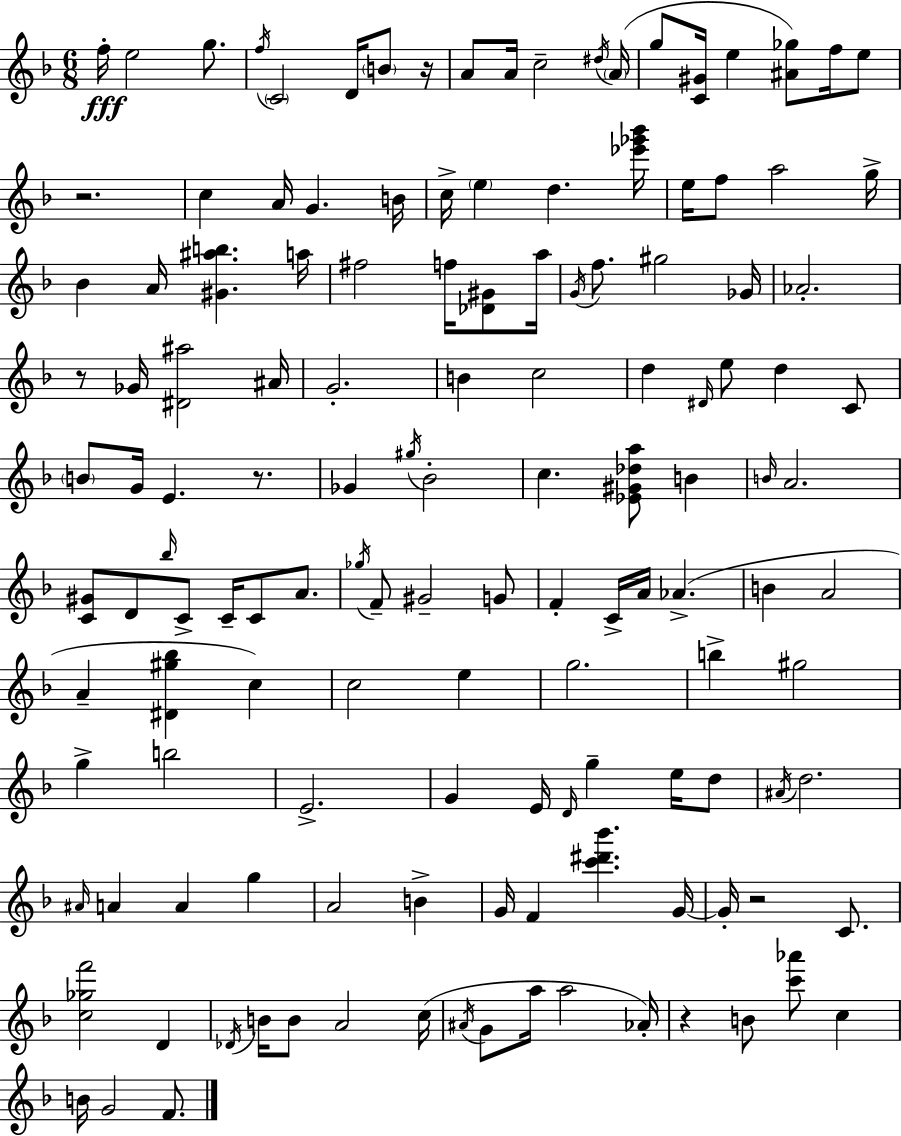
F5/s E5/h G5/e. {F5/s} C4/h D4/s B4/e R/s A4/e A4/s C5/h {D#5/s} A4/s G5/e [C4,G#4]/s E5/q [A#4,Gb5]/e F5/s E5/e R/h. C5/q A4/s G4/q. B4/s C5/s E5/q D5/q. [Eb6,Gb6,Bb6]/s E5/s F5/e A5/h G5/s Bb4/q A4/s [G#4,A#5,B5]/q. A5/s F#5/h F5/s [Db4,G#4]/e A5/s {G4/s} F5/e. G#5/h Gb4/s Ab4/h. R/e Gb4/s [D#4,A#5]/h A#4/s G4/h. B4/q C5/h D5/q {D#4/s} E5/e D5/q C4/e B4/e G4/s E4/q. R/e. Gb4/q {G#5/s} Bb4/h C5/q. [Eb4,G#4,Db5,A5]/e B4/q {B4/s} A4/h. [C4,G#4]/e D4/e {Bb5/s} C4/e C4/s C4/e A4/e. {Gb5/s} F4/e G#4/h G4/e F4/q C4/s A4/s Ab4/q. B4/q A4/h A4/q [D#4,G#5,Bb5]/q C5/q C5/h E5/q G5/h. B5/q G#5/h G5/q B5/h E4/h. G4/q E4/s {D4/s} G5/q E5/s D5/e {A#4/s} D5/h. {A#4/s} A4/q A4/q G5/q A4/h B4/q G4/s F4/q [C6,D#6,Bb6]/q. G4/s G4/s R/h C4/e. [C5,Gb5,F6]/h D4/q {Db4/s} B4/s B4/e A4/h C5/s {A#4/s} G4/e A5/s A5/h Ab4/s R/q B4/e [C6,Ab6]/e C5/q B4/s G4/h F4/e.